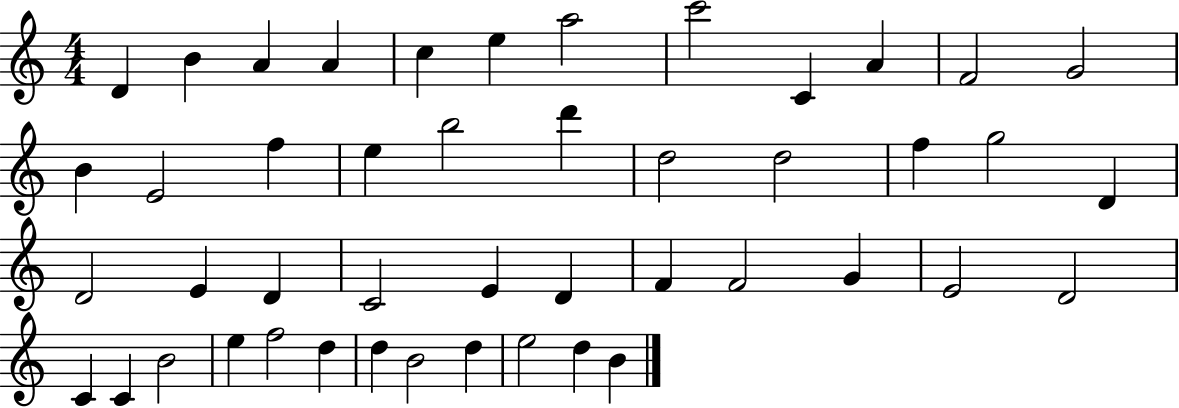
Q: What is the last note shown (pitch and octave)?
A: B4